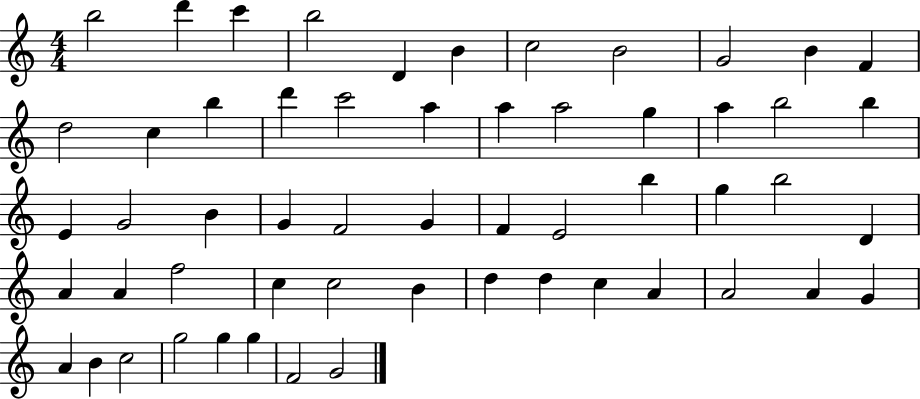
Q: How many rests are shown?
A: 0